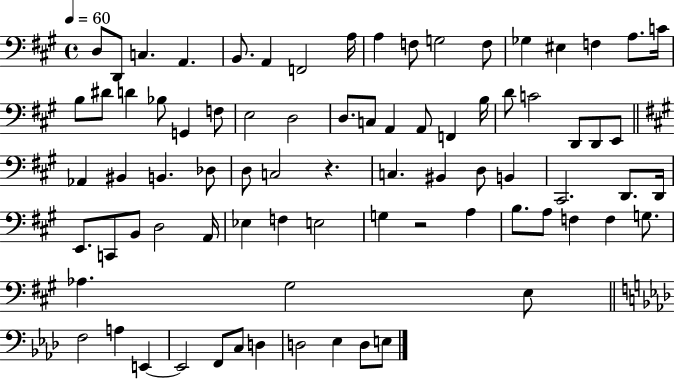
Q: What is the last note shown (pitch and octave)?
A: E3